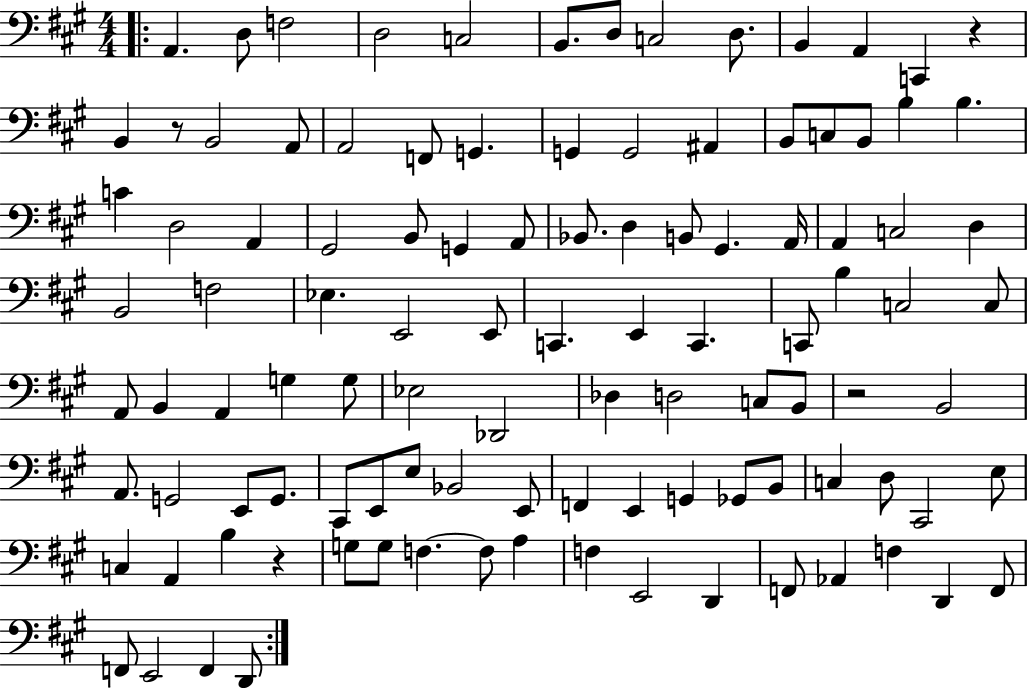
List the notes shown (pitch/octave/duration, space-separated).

A2/q. D3/e F3/h D3/h C3/h B2/e. D3/e C3/h D3/e. B2/q A2/q C2/q R/q B2/q R/e B2/h A2/e A2/h F2/e G2/q. G2/q G2/h A#2/q B2/e C3/e B2/e B3/q B3/q. C4/q D3/h A2/q G#2/h B2/e G2/q A2/e Bb2/e. D3/q B2/e G#2/q. A2/s A2/q C3/h D3/q B2/h F3/h Eb3/q. E2/h E2/e C2/q. E2/q C2/q. C2/e B3/q C3/h C3/e A2/e B2/q A2/q G3/q G3/e Eb3/h Db2/h Db3/q D3/h C3/e B2/e R/h B2/h A2/e. G2/h E2/e G2/e. C#2/e E2/e E3/e Bb2/h E2/e F2/q E2/q G2/q Gb2/e B2/e C3/q D3/e C#2/h E3/e C3/q A2/q B3/q R/q G3/e G3/e F3/q. F3/e A3/q F3/q E2/h D2/q F2/e Ab2/q F3/q D2/q F2/e F2/e E2/h F2/q D2/e